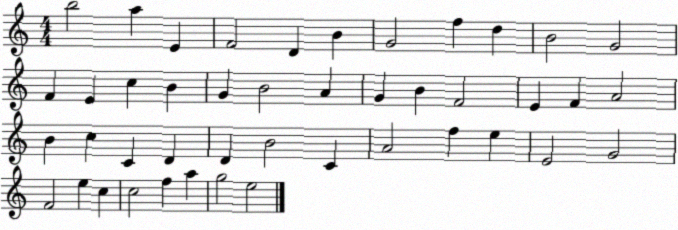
X:1
T:
M:4/4
L:1/8
K:C
b4 a2 E2 | F4 D2 B2 | G4 f2 d2 | B4 G4 |
F2 E2 c2 B2 | G2 B4 A2 | G2 B2 F4 | E2 F2 A4 |
B2 c2 C2 D2 | D2 B4 C2 | A4 f2 e2 | E4 G4 |
F4 e2 c2 | c4 f2 a2 | g4 e4 |]